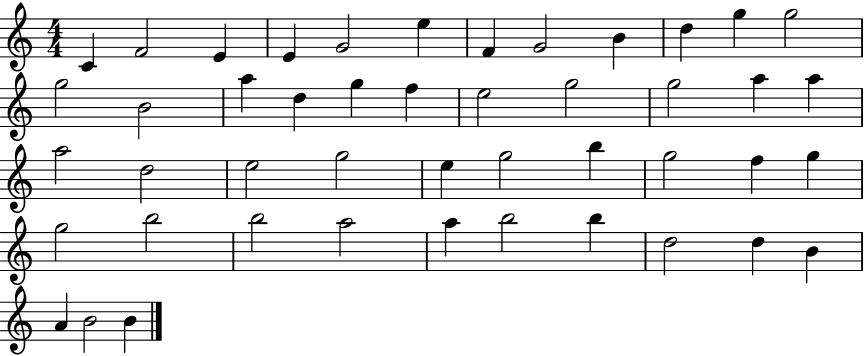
{
  \clef treble
  \numericTimeSignature
  \time 4/4
  \key c \major
  c'4 f'2 e'4 | e'4 g'2 e''4 | f'4 g'2 b'4 | d''4 g''4 g''2 | \break g''2 b'2 | a''4 d''4 g''4 f''4 | e''2 g''2 | g''2 a''4 a''4 | \break a''2 d''2 | e''2 g''2 | e''4 g''2 b''4 | g''2 f''4 g''4 | \break g''2 b''2 | b''2 a''2 | a''4 b''2 b''4 | d''2 d''4 b'4 | \break a'4 b'2 b'4 | \bar "|."
}